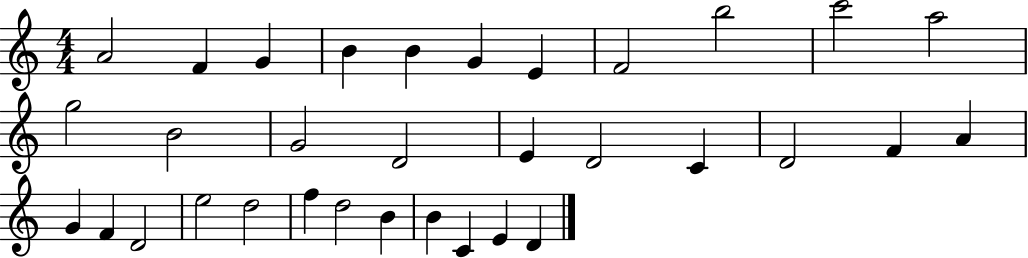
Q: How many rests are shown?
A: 0